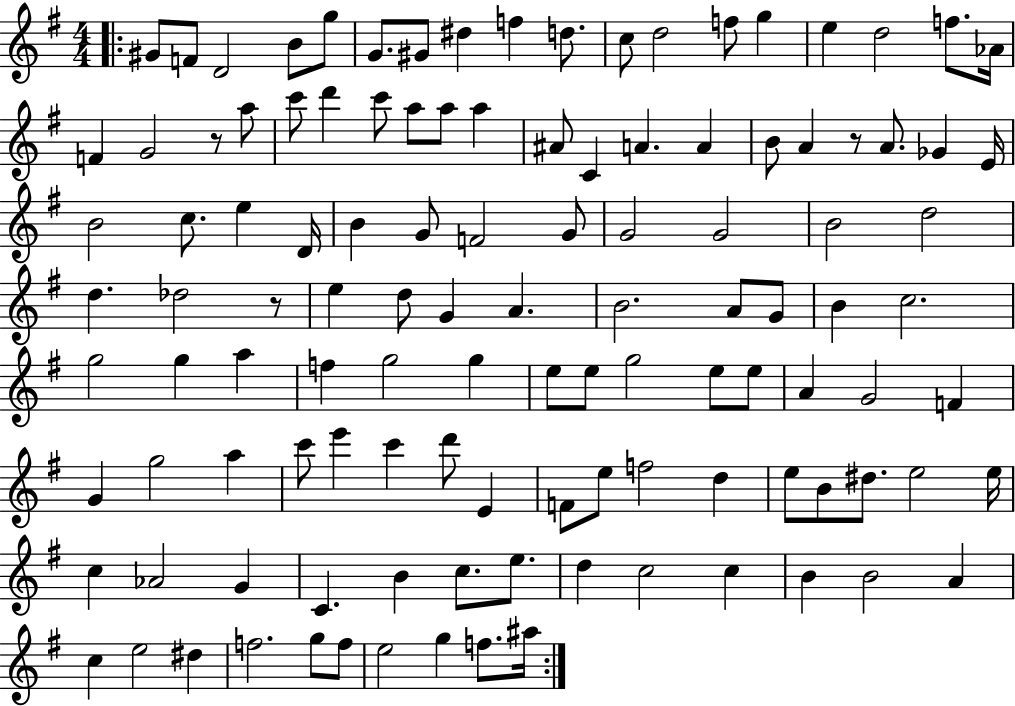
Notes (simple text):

G#4/e F4/e D4/h B4/e G5/e G4/e. G#4/e D#5/q F5/q D5/e. C5/e D5/h F5/e G5/q E5/q D5/h F5/e. Ab4/s F4/q G4/h R/e A5/e C6/e D6/q C6/e A5/e A5/e A5/q A#4/e C4/q A4/q. A4/q B4/e A4/q R/e A4/e. Gb4/q E4/s B4/h C5/e. E5/q D4/s B4/q G4/e F4/h G4/e G4/h G4/h B4/h D5/h D5/q. Db5/h R/e E5/q D5/e G4/q A4/q. B4/h. A4/e G4/e B4/q C5/h. G5/h G5/q A5/q F5/q G5/h G5/q E5/e E5/e G5/h E5/e E5/e A4/q G4/h F4/q G4/q G5/h A5/q C6/e E6/q C6/q D6/e E4/q F4/e E5/e F5/h D5/q E5/e B4/e D#5/e. E5/h E5/s C5/q Ab4/h G4/q C4/q. B4/q C5/e. E5/e. D5/q C5/h C5/q B4/q B4/h A4/q C5/q E5/h D#5/q F5/h. G5/e F5/e E5/h G5/q F5/e. A#5/s